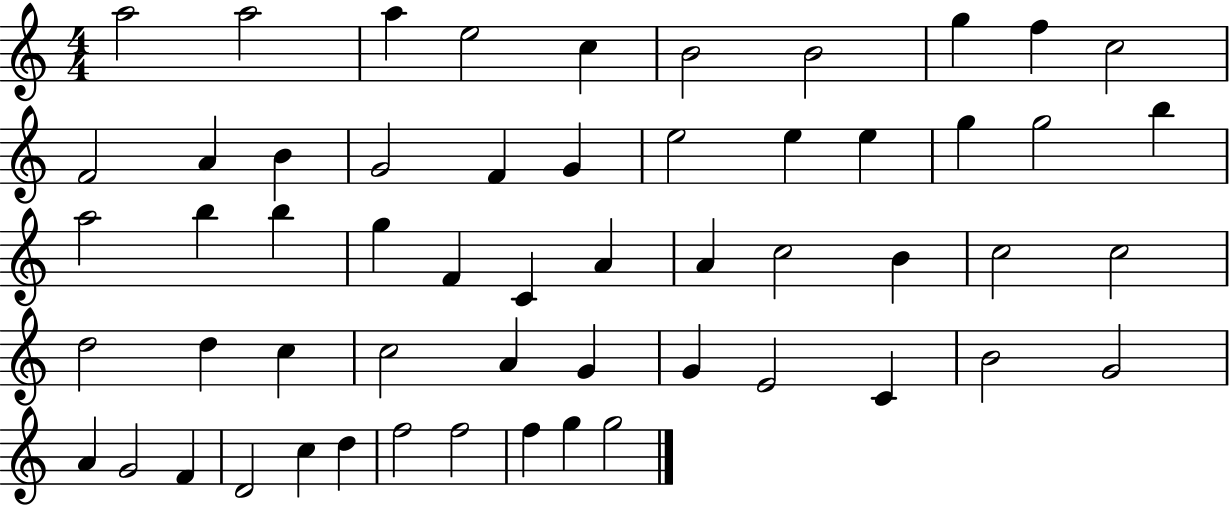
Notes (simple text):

A5/h A5/h A5/q E5/h C5/q B4/h B4/h G5/q F5/q C5/h F4/h A4/q B4/q G4/h F4/q G4/q E5/h E5/q E5/q G5/q G5/h B5/q A5/h B5/q B5/q G5/q F4/q C4/q A4/q A4/q C5/h B4/q C5/h C5/h D5/h D5/q C5/q C5/h A4/q G4/q G4/q E4/h C4/q B4/h G4/h A4/q G4/h F4/q D4/h C5/q D5/q F5/h F5/h F5/q G5/q G5/h